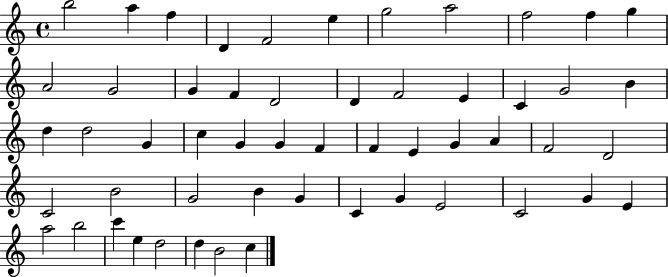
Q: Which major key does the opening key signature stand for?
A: C major